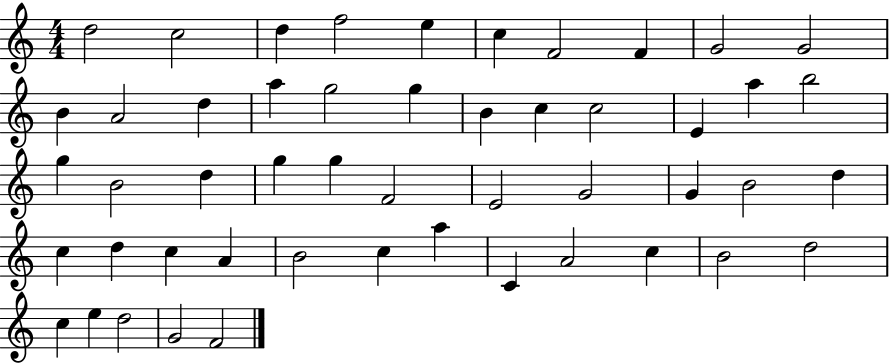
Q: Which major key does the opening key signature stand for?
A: C major